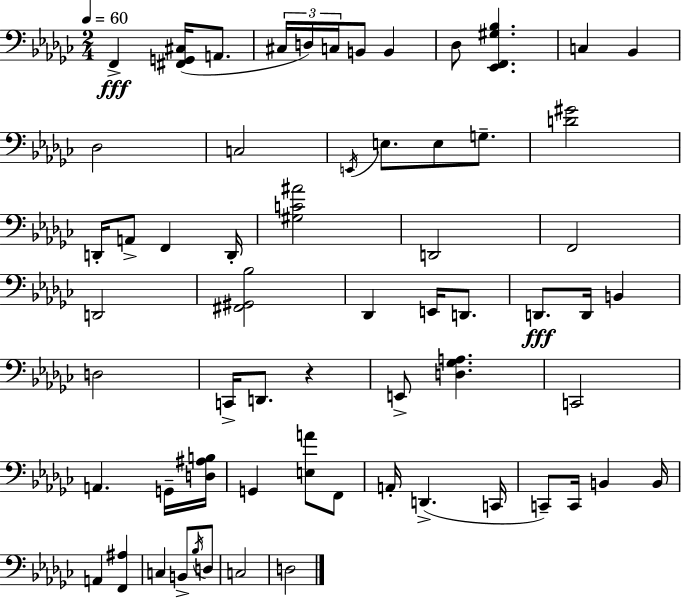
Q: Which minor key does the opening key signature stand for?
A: Eb minor